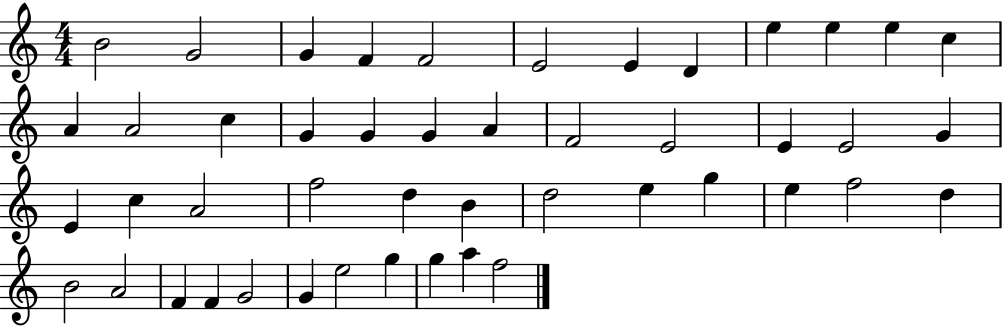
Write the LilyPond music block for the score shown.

{
  \clef treble
  \numericTimeSignature
  \time 4/4
  \key c \major
  b'2 g'2 | g'4 f'4 f'2 | e'2 e'4 d'4 | e''4 e''4 e''4 c''4 | \break a'4 a'2 c''4 | g'4 g'4 g'4 a'4 | f'2 e'2 | e'4 e'2 g'4 | \break e'4 c''4 a'2 | f''2 d''4 b'4 | d''2 e''4 g''4 | e''4 f''2 d''4 | \break b'2 a'2 | f'4 f'4 g'2 | g'4 e''2 g''4 | g''4 a''4 f''2 | \break \bar "|."
}